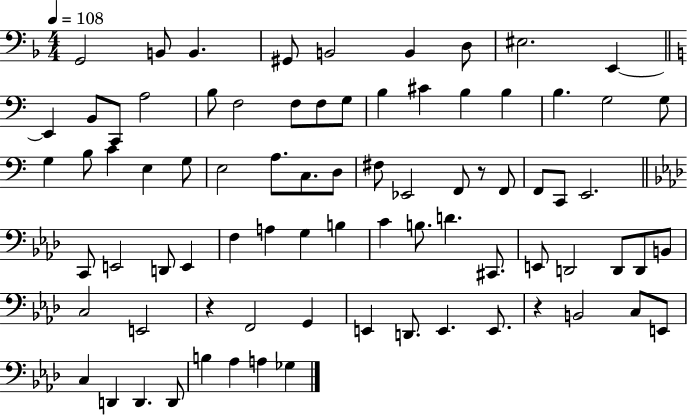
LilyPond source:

{
  \clef bass
  \numericTimeSignature
  \time 4/4
  \key f \major
  \tempo 4 = 108
  g,2 b,8 b,4. | gis,8 b,2 b,4 d8 | eis2. e,4~ | \bar "||" \break \key a \minor e,4 b,8 c,8 a2 | b8 f2 f8 f8 g8 | b4 cis'4 b4 b4 | b4. g2 g8 | \break g4 b8 c'4 e4 g8 | e2 a8. c8. d8 | fis8 ees,2 f,8 r8 f,8 | f,8 c,8 e,2. | \break \bar "||" \break \key aes \major c,8 e,2 d,8 e,4 | f4 a4 g4 b4 | c'4 b8. d'4. cis,8. | e,8 d,2 d,8 d,8 b,8 | \break c2 e,2 | r4 f,2 g,4 | e,4 d,8. e,4. e,8. | r4 b,2 c8 e,8 | \break c4 d,4 d,4. d,8 | b4 aes4 a4 ges4 | \bar "|."
}